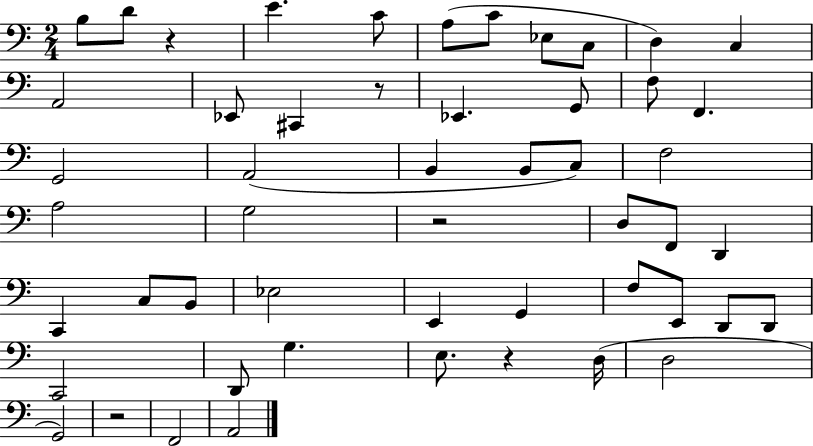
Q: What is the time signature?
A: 2/4